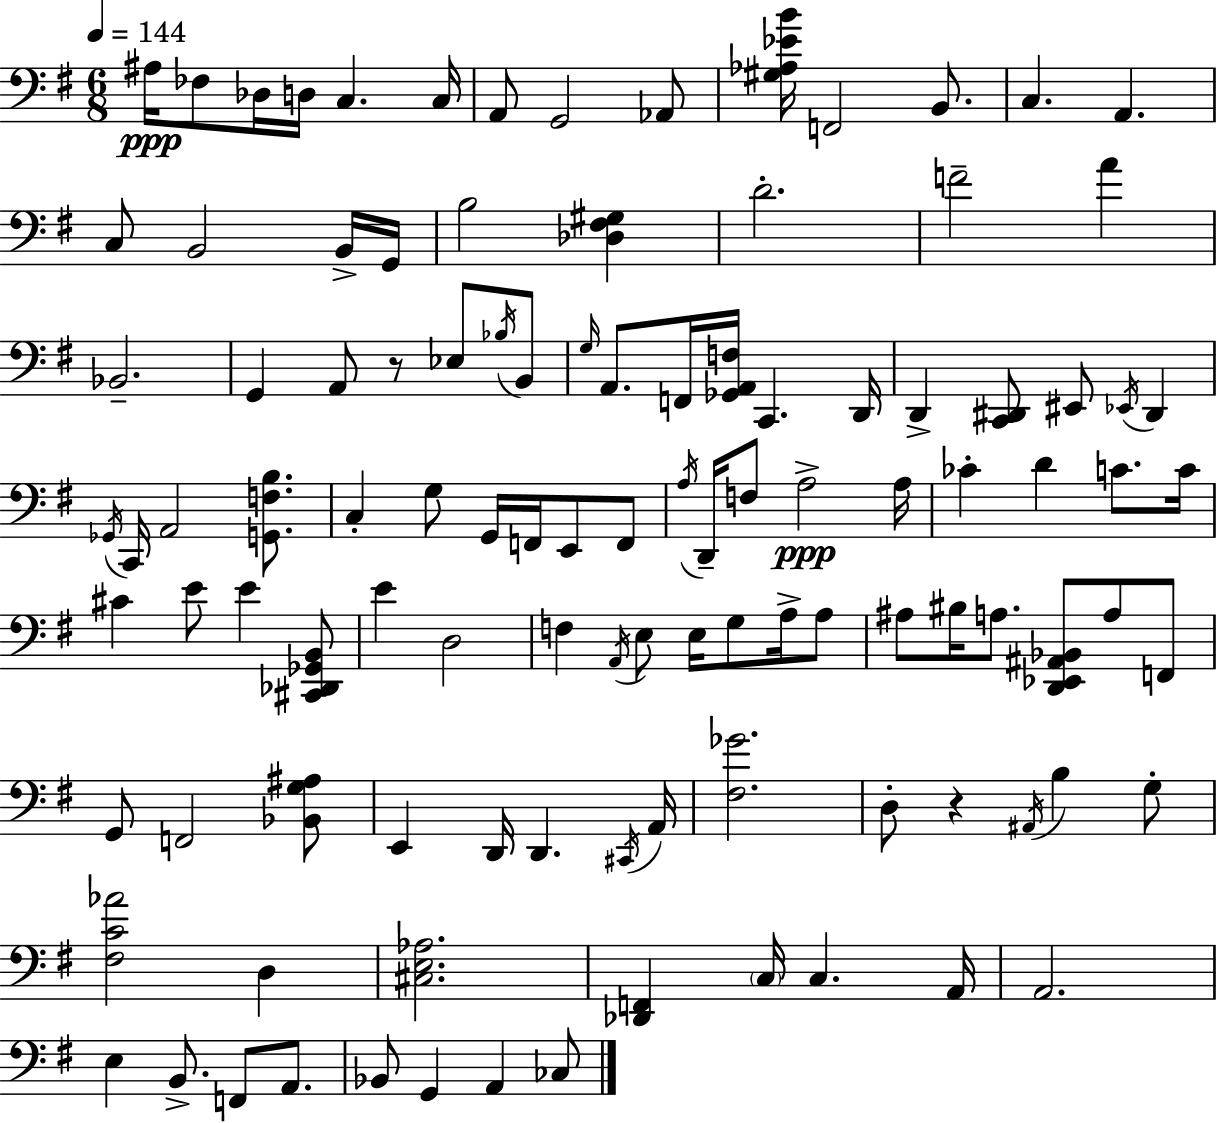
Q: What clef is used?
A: bass